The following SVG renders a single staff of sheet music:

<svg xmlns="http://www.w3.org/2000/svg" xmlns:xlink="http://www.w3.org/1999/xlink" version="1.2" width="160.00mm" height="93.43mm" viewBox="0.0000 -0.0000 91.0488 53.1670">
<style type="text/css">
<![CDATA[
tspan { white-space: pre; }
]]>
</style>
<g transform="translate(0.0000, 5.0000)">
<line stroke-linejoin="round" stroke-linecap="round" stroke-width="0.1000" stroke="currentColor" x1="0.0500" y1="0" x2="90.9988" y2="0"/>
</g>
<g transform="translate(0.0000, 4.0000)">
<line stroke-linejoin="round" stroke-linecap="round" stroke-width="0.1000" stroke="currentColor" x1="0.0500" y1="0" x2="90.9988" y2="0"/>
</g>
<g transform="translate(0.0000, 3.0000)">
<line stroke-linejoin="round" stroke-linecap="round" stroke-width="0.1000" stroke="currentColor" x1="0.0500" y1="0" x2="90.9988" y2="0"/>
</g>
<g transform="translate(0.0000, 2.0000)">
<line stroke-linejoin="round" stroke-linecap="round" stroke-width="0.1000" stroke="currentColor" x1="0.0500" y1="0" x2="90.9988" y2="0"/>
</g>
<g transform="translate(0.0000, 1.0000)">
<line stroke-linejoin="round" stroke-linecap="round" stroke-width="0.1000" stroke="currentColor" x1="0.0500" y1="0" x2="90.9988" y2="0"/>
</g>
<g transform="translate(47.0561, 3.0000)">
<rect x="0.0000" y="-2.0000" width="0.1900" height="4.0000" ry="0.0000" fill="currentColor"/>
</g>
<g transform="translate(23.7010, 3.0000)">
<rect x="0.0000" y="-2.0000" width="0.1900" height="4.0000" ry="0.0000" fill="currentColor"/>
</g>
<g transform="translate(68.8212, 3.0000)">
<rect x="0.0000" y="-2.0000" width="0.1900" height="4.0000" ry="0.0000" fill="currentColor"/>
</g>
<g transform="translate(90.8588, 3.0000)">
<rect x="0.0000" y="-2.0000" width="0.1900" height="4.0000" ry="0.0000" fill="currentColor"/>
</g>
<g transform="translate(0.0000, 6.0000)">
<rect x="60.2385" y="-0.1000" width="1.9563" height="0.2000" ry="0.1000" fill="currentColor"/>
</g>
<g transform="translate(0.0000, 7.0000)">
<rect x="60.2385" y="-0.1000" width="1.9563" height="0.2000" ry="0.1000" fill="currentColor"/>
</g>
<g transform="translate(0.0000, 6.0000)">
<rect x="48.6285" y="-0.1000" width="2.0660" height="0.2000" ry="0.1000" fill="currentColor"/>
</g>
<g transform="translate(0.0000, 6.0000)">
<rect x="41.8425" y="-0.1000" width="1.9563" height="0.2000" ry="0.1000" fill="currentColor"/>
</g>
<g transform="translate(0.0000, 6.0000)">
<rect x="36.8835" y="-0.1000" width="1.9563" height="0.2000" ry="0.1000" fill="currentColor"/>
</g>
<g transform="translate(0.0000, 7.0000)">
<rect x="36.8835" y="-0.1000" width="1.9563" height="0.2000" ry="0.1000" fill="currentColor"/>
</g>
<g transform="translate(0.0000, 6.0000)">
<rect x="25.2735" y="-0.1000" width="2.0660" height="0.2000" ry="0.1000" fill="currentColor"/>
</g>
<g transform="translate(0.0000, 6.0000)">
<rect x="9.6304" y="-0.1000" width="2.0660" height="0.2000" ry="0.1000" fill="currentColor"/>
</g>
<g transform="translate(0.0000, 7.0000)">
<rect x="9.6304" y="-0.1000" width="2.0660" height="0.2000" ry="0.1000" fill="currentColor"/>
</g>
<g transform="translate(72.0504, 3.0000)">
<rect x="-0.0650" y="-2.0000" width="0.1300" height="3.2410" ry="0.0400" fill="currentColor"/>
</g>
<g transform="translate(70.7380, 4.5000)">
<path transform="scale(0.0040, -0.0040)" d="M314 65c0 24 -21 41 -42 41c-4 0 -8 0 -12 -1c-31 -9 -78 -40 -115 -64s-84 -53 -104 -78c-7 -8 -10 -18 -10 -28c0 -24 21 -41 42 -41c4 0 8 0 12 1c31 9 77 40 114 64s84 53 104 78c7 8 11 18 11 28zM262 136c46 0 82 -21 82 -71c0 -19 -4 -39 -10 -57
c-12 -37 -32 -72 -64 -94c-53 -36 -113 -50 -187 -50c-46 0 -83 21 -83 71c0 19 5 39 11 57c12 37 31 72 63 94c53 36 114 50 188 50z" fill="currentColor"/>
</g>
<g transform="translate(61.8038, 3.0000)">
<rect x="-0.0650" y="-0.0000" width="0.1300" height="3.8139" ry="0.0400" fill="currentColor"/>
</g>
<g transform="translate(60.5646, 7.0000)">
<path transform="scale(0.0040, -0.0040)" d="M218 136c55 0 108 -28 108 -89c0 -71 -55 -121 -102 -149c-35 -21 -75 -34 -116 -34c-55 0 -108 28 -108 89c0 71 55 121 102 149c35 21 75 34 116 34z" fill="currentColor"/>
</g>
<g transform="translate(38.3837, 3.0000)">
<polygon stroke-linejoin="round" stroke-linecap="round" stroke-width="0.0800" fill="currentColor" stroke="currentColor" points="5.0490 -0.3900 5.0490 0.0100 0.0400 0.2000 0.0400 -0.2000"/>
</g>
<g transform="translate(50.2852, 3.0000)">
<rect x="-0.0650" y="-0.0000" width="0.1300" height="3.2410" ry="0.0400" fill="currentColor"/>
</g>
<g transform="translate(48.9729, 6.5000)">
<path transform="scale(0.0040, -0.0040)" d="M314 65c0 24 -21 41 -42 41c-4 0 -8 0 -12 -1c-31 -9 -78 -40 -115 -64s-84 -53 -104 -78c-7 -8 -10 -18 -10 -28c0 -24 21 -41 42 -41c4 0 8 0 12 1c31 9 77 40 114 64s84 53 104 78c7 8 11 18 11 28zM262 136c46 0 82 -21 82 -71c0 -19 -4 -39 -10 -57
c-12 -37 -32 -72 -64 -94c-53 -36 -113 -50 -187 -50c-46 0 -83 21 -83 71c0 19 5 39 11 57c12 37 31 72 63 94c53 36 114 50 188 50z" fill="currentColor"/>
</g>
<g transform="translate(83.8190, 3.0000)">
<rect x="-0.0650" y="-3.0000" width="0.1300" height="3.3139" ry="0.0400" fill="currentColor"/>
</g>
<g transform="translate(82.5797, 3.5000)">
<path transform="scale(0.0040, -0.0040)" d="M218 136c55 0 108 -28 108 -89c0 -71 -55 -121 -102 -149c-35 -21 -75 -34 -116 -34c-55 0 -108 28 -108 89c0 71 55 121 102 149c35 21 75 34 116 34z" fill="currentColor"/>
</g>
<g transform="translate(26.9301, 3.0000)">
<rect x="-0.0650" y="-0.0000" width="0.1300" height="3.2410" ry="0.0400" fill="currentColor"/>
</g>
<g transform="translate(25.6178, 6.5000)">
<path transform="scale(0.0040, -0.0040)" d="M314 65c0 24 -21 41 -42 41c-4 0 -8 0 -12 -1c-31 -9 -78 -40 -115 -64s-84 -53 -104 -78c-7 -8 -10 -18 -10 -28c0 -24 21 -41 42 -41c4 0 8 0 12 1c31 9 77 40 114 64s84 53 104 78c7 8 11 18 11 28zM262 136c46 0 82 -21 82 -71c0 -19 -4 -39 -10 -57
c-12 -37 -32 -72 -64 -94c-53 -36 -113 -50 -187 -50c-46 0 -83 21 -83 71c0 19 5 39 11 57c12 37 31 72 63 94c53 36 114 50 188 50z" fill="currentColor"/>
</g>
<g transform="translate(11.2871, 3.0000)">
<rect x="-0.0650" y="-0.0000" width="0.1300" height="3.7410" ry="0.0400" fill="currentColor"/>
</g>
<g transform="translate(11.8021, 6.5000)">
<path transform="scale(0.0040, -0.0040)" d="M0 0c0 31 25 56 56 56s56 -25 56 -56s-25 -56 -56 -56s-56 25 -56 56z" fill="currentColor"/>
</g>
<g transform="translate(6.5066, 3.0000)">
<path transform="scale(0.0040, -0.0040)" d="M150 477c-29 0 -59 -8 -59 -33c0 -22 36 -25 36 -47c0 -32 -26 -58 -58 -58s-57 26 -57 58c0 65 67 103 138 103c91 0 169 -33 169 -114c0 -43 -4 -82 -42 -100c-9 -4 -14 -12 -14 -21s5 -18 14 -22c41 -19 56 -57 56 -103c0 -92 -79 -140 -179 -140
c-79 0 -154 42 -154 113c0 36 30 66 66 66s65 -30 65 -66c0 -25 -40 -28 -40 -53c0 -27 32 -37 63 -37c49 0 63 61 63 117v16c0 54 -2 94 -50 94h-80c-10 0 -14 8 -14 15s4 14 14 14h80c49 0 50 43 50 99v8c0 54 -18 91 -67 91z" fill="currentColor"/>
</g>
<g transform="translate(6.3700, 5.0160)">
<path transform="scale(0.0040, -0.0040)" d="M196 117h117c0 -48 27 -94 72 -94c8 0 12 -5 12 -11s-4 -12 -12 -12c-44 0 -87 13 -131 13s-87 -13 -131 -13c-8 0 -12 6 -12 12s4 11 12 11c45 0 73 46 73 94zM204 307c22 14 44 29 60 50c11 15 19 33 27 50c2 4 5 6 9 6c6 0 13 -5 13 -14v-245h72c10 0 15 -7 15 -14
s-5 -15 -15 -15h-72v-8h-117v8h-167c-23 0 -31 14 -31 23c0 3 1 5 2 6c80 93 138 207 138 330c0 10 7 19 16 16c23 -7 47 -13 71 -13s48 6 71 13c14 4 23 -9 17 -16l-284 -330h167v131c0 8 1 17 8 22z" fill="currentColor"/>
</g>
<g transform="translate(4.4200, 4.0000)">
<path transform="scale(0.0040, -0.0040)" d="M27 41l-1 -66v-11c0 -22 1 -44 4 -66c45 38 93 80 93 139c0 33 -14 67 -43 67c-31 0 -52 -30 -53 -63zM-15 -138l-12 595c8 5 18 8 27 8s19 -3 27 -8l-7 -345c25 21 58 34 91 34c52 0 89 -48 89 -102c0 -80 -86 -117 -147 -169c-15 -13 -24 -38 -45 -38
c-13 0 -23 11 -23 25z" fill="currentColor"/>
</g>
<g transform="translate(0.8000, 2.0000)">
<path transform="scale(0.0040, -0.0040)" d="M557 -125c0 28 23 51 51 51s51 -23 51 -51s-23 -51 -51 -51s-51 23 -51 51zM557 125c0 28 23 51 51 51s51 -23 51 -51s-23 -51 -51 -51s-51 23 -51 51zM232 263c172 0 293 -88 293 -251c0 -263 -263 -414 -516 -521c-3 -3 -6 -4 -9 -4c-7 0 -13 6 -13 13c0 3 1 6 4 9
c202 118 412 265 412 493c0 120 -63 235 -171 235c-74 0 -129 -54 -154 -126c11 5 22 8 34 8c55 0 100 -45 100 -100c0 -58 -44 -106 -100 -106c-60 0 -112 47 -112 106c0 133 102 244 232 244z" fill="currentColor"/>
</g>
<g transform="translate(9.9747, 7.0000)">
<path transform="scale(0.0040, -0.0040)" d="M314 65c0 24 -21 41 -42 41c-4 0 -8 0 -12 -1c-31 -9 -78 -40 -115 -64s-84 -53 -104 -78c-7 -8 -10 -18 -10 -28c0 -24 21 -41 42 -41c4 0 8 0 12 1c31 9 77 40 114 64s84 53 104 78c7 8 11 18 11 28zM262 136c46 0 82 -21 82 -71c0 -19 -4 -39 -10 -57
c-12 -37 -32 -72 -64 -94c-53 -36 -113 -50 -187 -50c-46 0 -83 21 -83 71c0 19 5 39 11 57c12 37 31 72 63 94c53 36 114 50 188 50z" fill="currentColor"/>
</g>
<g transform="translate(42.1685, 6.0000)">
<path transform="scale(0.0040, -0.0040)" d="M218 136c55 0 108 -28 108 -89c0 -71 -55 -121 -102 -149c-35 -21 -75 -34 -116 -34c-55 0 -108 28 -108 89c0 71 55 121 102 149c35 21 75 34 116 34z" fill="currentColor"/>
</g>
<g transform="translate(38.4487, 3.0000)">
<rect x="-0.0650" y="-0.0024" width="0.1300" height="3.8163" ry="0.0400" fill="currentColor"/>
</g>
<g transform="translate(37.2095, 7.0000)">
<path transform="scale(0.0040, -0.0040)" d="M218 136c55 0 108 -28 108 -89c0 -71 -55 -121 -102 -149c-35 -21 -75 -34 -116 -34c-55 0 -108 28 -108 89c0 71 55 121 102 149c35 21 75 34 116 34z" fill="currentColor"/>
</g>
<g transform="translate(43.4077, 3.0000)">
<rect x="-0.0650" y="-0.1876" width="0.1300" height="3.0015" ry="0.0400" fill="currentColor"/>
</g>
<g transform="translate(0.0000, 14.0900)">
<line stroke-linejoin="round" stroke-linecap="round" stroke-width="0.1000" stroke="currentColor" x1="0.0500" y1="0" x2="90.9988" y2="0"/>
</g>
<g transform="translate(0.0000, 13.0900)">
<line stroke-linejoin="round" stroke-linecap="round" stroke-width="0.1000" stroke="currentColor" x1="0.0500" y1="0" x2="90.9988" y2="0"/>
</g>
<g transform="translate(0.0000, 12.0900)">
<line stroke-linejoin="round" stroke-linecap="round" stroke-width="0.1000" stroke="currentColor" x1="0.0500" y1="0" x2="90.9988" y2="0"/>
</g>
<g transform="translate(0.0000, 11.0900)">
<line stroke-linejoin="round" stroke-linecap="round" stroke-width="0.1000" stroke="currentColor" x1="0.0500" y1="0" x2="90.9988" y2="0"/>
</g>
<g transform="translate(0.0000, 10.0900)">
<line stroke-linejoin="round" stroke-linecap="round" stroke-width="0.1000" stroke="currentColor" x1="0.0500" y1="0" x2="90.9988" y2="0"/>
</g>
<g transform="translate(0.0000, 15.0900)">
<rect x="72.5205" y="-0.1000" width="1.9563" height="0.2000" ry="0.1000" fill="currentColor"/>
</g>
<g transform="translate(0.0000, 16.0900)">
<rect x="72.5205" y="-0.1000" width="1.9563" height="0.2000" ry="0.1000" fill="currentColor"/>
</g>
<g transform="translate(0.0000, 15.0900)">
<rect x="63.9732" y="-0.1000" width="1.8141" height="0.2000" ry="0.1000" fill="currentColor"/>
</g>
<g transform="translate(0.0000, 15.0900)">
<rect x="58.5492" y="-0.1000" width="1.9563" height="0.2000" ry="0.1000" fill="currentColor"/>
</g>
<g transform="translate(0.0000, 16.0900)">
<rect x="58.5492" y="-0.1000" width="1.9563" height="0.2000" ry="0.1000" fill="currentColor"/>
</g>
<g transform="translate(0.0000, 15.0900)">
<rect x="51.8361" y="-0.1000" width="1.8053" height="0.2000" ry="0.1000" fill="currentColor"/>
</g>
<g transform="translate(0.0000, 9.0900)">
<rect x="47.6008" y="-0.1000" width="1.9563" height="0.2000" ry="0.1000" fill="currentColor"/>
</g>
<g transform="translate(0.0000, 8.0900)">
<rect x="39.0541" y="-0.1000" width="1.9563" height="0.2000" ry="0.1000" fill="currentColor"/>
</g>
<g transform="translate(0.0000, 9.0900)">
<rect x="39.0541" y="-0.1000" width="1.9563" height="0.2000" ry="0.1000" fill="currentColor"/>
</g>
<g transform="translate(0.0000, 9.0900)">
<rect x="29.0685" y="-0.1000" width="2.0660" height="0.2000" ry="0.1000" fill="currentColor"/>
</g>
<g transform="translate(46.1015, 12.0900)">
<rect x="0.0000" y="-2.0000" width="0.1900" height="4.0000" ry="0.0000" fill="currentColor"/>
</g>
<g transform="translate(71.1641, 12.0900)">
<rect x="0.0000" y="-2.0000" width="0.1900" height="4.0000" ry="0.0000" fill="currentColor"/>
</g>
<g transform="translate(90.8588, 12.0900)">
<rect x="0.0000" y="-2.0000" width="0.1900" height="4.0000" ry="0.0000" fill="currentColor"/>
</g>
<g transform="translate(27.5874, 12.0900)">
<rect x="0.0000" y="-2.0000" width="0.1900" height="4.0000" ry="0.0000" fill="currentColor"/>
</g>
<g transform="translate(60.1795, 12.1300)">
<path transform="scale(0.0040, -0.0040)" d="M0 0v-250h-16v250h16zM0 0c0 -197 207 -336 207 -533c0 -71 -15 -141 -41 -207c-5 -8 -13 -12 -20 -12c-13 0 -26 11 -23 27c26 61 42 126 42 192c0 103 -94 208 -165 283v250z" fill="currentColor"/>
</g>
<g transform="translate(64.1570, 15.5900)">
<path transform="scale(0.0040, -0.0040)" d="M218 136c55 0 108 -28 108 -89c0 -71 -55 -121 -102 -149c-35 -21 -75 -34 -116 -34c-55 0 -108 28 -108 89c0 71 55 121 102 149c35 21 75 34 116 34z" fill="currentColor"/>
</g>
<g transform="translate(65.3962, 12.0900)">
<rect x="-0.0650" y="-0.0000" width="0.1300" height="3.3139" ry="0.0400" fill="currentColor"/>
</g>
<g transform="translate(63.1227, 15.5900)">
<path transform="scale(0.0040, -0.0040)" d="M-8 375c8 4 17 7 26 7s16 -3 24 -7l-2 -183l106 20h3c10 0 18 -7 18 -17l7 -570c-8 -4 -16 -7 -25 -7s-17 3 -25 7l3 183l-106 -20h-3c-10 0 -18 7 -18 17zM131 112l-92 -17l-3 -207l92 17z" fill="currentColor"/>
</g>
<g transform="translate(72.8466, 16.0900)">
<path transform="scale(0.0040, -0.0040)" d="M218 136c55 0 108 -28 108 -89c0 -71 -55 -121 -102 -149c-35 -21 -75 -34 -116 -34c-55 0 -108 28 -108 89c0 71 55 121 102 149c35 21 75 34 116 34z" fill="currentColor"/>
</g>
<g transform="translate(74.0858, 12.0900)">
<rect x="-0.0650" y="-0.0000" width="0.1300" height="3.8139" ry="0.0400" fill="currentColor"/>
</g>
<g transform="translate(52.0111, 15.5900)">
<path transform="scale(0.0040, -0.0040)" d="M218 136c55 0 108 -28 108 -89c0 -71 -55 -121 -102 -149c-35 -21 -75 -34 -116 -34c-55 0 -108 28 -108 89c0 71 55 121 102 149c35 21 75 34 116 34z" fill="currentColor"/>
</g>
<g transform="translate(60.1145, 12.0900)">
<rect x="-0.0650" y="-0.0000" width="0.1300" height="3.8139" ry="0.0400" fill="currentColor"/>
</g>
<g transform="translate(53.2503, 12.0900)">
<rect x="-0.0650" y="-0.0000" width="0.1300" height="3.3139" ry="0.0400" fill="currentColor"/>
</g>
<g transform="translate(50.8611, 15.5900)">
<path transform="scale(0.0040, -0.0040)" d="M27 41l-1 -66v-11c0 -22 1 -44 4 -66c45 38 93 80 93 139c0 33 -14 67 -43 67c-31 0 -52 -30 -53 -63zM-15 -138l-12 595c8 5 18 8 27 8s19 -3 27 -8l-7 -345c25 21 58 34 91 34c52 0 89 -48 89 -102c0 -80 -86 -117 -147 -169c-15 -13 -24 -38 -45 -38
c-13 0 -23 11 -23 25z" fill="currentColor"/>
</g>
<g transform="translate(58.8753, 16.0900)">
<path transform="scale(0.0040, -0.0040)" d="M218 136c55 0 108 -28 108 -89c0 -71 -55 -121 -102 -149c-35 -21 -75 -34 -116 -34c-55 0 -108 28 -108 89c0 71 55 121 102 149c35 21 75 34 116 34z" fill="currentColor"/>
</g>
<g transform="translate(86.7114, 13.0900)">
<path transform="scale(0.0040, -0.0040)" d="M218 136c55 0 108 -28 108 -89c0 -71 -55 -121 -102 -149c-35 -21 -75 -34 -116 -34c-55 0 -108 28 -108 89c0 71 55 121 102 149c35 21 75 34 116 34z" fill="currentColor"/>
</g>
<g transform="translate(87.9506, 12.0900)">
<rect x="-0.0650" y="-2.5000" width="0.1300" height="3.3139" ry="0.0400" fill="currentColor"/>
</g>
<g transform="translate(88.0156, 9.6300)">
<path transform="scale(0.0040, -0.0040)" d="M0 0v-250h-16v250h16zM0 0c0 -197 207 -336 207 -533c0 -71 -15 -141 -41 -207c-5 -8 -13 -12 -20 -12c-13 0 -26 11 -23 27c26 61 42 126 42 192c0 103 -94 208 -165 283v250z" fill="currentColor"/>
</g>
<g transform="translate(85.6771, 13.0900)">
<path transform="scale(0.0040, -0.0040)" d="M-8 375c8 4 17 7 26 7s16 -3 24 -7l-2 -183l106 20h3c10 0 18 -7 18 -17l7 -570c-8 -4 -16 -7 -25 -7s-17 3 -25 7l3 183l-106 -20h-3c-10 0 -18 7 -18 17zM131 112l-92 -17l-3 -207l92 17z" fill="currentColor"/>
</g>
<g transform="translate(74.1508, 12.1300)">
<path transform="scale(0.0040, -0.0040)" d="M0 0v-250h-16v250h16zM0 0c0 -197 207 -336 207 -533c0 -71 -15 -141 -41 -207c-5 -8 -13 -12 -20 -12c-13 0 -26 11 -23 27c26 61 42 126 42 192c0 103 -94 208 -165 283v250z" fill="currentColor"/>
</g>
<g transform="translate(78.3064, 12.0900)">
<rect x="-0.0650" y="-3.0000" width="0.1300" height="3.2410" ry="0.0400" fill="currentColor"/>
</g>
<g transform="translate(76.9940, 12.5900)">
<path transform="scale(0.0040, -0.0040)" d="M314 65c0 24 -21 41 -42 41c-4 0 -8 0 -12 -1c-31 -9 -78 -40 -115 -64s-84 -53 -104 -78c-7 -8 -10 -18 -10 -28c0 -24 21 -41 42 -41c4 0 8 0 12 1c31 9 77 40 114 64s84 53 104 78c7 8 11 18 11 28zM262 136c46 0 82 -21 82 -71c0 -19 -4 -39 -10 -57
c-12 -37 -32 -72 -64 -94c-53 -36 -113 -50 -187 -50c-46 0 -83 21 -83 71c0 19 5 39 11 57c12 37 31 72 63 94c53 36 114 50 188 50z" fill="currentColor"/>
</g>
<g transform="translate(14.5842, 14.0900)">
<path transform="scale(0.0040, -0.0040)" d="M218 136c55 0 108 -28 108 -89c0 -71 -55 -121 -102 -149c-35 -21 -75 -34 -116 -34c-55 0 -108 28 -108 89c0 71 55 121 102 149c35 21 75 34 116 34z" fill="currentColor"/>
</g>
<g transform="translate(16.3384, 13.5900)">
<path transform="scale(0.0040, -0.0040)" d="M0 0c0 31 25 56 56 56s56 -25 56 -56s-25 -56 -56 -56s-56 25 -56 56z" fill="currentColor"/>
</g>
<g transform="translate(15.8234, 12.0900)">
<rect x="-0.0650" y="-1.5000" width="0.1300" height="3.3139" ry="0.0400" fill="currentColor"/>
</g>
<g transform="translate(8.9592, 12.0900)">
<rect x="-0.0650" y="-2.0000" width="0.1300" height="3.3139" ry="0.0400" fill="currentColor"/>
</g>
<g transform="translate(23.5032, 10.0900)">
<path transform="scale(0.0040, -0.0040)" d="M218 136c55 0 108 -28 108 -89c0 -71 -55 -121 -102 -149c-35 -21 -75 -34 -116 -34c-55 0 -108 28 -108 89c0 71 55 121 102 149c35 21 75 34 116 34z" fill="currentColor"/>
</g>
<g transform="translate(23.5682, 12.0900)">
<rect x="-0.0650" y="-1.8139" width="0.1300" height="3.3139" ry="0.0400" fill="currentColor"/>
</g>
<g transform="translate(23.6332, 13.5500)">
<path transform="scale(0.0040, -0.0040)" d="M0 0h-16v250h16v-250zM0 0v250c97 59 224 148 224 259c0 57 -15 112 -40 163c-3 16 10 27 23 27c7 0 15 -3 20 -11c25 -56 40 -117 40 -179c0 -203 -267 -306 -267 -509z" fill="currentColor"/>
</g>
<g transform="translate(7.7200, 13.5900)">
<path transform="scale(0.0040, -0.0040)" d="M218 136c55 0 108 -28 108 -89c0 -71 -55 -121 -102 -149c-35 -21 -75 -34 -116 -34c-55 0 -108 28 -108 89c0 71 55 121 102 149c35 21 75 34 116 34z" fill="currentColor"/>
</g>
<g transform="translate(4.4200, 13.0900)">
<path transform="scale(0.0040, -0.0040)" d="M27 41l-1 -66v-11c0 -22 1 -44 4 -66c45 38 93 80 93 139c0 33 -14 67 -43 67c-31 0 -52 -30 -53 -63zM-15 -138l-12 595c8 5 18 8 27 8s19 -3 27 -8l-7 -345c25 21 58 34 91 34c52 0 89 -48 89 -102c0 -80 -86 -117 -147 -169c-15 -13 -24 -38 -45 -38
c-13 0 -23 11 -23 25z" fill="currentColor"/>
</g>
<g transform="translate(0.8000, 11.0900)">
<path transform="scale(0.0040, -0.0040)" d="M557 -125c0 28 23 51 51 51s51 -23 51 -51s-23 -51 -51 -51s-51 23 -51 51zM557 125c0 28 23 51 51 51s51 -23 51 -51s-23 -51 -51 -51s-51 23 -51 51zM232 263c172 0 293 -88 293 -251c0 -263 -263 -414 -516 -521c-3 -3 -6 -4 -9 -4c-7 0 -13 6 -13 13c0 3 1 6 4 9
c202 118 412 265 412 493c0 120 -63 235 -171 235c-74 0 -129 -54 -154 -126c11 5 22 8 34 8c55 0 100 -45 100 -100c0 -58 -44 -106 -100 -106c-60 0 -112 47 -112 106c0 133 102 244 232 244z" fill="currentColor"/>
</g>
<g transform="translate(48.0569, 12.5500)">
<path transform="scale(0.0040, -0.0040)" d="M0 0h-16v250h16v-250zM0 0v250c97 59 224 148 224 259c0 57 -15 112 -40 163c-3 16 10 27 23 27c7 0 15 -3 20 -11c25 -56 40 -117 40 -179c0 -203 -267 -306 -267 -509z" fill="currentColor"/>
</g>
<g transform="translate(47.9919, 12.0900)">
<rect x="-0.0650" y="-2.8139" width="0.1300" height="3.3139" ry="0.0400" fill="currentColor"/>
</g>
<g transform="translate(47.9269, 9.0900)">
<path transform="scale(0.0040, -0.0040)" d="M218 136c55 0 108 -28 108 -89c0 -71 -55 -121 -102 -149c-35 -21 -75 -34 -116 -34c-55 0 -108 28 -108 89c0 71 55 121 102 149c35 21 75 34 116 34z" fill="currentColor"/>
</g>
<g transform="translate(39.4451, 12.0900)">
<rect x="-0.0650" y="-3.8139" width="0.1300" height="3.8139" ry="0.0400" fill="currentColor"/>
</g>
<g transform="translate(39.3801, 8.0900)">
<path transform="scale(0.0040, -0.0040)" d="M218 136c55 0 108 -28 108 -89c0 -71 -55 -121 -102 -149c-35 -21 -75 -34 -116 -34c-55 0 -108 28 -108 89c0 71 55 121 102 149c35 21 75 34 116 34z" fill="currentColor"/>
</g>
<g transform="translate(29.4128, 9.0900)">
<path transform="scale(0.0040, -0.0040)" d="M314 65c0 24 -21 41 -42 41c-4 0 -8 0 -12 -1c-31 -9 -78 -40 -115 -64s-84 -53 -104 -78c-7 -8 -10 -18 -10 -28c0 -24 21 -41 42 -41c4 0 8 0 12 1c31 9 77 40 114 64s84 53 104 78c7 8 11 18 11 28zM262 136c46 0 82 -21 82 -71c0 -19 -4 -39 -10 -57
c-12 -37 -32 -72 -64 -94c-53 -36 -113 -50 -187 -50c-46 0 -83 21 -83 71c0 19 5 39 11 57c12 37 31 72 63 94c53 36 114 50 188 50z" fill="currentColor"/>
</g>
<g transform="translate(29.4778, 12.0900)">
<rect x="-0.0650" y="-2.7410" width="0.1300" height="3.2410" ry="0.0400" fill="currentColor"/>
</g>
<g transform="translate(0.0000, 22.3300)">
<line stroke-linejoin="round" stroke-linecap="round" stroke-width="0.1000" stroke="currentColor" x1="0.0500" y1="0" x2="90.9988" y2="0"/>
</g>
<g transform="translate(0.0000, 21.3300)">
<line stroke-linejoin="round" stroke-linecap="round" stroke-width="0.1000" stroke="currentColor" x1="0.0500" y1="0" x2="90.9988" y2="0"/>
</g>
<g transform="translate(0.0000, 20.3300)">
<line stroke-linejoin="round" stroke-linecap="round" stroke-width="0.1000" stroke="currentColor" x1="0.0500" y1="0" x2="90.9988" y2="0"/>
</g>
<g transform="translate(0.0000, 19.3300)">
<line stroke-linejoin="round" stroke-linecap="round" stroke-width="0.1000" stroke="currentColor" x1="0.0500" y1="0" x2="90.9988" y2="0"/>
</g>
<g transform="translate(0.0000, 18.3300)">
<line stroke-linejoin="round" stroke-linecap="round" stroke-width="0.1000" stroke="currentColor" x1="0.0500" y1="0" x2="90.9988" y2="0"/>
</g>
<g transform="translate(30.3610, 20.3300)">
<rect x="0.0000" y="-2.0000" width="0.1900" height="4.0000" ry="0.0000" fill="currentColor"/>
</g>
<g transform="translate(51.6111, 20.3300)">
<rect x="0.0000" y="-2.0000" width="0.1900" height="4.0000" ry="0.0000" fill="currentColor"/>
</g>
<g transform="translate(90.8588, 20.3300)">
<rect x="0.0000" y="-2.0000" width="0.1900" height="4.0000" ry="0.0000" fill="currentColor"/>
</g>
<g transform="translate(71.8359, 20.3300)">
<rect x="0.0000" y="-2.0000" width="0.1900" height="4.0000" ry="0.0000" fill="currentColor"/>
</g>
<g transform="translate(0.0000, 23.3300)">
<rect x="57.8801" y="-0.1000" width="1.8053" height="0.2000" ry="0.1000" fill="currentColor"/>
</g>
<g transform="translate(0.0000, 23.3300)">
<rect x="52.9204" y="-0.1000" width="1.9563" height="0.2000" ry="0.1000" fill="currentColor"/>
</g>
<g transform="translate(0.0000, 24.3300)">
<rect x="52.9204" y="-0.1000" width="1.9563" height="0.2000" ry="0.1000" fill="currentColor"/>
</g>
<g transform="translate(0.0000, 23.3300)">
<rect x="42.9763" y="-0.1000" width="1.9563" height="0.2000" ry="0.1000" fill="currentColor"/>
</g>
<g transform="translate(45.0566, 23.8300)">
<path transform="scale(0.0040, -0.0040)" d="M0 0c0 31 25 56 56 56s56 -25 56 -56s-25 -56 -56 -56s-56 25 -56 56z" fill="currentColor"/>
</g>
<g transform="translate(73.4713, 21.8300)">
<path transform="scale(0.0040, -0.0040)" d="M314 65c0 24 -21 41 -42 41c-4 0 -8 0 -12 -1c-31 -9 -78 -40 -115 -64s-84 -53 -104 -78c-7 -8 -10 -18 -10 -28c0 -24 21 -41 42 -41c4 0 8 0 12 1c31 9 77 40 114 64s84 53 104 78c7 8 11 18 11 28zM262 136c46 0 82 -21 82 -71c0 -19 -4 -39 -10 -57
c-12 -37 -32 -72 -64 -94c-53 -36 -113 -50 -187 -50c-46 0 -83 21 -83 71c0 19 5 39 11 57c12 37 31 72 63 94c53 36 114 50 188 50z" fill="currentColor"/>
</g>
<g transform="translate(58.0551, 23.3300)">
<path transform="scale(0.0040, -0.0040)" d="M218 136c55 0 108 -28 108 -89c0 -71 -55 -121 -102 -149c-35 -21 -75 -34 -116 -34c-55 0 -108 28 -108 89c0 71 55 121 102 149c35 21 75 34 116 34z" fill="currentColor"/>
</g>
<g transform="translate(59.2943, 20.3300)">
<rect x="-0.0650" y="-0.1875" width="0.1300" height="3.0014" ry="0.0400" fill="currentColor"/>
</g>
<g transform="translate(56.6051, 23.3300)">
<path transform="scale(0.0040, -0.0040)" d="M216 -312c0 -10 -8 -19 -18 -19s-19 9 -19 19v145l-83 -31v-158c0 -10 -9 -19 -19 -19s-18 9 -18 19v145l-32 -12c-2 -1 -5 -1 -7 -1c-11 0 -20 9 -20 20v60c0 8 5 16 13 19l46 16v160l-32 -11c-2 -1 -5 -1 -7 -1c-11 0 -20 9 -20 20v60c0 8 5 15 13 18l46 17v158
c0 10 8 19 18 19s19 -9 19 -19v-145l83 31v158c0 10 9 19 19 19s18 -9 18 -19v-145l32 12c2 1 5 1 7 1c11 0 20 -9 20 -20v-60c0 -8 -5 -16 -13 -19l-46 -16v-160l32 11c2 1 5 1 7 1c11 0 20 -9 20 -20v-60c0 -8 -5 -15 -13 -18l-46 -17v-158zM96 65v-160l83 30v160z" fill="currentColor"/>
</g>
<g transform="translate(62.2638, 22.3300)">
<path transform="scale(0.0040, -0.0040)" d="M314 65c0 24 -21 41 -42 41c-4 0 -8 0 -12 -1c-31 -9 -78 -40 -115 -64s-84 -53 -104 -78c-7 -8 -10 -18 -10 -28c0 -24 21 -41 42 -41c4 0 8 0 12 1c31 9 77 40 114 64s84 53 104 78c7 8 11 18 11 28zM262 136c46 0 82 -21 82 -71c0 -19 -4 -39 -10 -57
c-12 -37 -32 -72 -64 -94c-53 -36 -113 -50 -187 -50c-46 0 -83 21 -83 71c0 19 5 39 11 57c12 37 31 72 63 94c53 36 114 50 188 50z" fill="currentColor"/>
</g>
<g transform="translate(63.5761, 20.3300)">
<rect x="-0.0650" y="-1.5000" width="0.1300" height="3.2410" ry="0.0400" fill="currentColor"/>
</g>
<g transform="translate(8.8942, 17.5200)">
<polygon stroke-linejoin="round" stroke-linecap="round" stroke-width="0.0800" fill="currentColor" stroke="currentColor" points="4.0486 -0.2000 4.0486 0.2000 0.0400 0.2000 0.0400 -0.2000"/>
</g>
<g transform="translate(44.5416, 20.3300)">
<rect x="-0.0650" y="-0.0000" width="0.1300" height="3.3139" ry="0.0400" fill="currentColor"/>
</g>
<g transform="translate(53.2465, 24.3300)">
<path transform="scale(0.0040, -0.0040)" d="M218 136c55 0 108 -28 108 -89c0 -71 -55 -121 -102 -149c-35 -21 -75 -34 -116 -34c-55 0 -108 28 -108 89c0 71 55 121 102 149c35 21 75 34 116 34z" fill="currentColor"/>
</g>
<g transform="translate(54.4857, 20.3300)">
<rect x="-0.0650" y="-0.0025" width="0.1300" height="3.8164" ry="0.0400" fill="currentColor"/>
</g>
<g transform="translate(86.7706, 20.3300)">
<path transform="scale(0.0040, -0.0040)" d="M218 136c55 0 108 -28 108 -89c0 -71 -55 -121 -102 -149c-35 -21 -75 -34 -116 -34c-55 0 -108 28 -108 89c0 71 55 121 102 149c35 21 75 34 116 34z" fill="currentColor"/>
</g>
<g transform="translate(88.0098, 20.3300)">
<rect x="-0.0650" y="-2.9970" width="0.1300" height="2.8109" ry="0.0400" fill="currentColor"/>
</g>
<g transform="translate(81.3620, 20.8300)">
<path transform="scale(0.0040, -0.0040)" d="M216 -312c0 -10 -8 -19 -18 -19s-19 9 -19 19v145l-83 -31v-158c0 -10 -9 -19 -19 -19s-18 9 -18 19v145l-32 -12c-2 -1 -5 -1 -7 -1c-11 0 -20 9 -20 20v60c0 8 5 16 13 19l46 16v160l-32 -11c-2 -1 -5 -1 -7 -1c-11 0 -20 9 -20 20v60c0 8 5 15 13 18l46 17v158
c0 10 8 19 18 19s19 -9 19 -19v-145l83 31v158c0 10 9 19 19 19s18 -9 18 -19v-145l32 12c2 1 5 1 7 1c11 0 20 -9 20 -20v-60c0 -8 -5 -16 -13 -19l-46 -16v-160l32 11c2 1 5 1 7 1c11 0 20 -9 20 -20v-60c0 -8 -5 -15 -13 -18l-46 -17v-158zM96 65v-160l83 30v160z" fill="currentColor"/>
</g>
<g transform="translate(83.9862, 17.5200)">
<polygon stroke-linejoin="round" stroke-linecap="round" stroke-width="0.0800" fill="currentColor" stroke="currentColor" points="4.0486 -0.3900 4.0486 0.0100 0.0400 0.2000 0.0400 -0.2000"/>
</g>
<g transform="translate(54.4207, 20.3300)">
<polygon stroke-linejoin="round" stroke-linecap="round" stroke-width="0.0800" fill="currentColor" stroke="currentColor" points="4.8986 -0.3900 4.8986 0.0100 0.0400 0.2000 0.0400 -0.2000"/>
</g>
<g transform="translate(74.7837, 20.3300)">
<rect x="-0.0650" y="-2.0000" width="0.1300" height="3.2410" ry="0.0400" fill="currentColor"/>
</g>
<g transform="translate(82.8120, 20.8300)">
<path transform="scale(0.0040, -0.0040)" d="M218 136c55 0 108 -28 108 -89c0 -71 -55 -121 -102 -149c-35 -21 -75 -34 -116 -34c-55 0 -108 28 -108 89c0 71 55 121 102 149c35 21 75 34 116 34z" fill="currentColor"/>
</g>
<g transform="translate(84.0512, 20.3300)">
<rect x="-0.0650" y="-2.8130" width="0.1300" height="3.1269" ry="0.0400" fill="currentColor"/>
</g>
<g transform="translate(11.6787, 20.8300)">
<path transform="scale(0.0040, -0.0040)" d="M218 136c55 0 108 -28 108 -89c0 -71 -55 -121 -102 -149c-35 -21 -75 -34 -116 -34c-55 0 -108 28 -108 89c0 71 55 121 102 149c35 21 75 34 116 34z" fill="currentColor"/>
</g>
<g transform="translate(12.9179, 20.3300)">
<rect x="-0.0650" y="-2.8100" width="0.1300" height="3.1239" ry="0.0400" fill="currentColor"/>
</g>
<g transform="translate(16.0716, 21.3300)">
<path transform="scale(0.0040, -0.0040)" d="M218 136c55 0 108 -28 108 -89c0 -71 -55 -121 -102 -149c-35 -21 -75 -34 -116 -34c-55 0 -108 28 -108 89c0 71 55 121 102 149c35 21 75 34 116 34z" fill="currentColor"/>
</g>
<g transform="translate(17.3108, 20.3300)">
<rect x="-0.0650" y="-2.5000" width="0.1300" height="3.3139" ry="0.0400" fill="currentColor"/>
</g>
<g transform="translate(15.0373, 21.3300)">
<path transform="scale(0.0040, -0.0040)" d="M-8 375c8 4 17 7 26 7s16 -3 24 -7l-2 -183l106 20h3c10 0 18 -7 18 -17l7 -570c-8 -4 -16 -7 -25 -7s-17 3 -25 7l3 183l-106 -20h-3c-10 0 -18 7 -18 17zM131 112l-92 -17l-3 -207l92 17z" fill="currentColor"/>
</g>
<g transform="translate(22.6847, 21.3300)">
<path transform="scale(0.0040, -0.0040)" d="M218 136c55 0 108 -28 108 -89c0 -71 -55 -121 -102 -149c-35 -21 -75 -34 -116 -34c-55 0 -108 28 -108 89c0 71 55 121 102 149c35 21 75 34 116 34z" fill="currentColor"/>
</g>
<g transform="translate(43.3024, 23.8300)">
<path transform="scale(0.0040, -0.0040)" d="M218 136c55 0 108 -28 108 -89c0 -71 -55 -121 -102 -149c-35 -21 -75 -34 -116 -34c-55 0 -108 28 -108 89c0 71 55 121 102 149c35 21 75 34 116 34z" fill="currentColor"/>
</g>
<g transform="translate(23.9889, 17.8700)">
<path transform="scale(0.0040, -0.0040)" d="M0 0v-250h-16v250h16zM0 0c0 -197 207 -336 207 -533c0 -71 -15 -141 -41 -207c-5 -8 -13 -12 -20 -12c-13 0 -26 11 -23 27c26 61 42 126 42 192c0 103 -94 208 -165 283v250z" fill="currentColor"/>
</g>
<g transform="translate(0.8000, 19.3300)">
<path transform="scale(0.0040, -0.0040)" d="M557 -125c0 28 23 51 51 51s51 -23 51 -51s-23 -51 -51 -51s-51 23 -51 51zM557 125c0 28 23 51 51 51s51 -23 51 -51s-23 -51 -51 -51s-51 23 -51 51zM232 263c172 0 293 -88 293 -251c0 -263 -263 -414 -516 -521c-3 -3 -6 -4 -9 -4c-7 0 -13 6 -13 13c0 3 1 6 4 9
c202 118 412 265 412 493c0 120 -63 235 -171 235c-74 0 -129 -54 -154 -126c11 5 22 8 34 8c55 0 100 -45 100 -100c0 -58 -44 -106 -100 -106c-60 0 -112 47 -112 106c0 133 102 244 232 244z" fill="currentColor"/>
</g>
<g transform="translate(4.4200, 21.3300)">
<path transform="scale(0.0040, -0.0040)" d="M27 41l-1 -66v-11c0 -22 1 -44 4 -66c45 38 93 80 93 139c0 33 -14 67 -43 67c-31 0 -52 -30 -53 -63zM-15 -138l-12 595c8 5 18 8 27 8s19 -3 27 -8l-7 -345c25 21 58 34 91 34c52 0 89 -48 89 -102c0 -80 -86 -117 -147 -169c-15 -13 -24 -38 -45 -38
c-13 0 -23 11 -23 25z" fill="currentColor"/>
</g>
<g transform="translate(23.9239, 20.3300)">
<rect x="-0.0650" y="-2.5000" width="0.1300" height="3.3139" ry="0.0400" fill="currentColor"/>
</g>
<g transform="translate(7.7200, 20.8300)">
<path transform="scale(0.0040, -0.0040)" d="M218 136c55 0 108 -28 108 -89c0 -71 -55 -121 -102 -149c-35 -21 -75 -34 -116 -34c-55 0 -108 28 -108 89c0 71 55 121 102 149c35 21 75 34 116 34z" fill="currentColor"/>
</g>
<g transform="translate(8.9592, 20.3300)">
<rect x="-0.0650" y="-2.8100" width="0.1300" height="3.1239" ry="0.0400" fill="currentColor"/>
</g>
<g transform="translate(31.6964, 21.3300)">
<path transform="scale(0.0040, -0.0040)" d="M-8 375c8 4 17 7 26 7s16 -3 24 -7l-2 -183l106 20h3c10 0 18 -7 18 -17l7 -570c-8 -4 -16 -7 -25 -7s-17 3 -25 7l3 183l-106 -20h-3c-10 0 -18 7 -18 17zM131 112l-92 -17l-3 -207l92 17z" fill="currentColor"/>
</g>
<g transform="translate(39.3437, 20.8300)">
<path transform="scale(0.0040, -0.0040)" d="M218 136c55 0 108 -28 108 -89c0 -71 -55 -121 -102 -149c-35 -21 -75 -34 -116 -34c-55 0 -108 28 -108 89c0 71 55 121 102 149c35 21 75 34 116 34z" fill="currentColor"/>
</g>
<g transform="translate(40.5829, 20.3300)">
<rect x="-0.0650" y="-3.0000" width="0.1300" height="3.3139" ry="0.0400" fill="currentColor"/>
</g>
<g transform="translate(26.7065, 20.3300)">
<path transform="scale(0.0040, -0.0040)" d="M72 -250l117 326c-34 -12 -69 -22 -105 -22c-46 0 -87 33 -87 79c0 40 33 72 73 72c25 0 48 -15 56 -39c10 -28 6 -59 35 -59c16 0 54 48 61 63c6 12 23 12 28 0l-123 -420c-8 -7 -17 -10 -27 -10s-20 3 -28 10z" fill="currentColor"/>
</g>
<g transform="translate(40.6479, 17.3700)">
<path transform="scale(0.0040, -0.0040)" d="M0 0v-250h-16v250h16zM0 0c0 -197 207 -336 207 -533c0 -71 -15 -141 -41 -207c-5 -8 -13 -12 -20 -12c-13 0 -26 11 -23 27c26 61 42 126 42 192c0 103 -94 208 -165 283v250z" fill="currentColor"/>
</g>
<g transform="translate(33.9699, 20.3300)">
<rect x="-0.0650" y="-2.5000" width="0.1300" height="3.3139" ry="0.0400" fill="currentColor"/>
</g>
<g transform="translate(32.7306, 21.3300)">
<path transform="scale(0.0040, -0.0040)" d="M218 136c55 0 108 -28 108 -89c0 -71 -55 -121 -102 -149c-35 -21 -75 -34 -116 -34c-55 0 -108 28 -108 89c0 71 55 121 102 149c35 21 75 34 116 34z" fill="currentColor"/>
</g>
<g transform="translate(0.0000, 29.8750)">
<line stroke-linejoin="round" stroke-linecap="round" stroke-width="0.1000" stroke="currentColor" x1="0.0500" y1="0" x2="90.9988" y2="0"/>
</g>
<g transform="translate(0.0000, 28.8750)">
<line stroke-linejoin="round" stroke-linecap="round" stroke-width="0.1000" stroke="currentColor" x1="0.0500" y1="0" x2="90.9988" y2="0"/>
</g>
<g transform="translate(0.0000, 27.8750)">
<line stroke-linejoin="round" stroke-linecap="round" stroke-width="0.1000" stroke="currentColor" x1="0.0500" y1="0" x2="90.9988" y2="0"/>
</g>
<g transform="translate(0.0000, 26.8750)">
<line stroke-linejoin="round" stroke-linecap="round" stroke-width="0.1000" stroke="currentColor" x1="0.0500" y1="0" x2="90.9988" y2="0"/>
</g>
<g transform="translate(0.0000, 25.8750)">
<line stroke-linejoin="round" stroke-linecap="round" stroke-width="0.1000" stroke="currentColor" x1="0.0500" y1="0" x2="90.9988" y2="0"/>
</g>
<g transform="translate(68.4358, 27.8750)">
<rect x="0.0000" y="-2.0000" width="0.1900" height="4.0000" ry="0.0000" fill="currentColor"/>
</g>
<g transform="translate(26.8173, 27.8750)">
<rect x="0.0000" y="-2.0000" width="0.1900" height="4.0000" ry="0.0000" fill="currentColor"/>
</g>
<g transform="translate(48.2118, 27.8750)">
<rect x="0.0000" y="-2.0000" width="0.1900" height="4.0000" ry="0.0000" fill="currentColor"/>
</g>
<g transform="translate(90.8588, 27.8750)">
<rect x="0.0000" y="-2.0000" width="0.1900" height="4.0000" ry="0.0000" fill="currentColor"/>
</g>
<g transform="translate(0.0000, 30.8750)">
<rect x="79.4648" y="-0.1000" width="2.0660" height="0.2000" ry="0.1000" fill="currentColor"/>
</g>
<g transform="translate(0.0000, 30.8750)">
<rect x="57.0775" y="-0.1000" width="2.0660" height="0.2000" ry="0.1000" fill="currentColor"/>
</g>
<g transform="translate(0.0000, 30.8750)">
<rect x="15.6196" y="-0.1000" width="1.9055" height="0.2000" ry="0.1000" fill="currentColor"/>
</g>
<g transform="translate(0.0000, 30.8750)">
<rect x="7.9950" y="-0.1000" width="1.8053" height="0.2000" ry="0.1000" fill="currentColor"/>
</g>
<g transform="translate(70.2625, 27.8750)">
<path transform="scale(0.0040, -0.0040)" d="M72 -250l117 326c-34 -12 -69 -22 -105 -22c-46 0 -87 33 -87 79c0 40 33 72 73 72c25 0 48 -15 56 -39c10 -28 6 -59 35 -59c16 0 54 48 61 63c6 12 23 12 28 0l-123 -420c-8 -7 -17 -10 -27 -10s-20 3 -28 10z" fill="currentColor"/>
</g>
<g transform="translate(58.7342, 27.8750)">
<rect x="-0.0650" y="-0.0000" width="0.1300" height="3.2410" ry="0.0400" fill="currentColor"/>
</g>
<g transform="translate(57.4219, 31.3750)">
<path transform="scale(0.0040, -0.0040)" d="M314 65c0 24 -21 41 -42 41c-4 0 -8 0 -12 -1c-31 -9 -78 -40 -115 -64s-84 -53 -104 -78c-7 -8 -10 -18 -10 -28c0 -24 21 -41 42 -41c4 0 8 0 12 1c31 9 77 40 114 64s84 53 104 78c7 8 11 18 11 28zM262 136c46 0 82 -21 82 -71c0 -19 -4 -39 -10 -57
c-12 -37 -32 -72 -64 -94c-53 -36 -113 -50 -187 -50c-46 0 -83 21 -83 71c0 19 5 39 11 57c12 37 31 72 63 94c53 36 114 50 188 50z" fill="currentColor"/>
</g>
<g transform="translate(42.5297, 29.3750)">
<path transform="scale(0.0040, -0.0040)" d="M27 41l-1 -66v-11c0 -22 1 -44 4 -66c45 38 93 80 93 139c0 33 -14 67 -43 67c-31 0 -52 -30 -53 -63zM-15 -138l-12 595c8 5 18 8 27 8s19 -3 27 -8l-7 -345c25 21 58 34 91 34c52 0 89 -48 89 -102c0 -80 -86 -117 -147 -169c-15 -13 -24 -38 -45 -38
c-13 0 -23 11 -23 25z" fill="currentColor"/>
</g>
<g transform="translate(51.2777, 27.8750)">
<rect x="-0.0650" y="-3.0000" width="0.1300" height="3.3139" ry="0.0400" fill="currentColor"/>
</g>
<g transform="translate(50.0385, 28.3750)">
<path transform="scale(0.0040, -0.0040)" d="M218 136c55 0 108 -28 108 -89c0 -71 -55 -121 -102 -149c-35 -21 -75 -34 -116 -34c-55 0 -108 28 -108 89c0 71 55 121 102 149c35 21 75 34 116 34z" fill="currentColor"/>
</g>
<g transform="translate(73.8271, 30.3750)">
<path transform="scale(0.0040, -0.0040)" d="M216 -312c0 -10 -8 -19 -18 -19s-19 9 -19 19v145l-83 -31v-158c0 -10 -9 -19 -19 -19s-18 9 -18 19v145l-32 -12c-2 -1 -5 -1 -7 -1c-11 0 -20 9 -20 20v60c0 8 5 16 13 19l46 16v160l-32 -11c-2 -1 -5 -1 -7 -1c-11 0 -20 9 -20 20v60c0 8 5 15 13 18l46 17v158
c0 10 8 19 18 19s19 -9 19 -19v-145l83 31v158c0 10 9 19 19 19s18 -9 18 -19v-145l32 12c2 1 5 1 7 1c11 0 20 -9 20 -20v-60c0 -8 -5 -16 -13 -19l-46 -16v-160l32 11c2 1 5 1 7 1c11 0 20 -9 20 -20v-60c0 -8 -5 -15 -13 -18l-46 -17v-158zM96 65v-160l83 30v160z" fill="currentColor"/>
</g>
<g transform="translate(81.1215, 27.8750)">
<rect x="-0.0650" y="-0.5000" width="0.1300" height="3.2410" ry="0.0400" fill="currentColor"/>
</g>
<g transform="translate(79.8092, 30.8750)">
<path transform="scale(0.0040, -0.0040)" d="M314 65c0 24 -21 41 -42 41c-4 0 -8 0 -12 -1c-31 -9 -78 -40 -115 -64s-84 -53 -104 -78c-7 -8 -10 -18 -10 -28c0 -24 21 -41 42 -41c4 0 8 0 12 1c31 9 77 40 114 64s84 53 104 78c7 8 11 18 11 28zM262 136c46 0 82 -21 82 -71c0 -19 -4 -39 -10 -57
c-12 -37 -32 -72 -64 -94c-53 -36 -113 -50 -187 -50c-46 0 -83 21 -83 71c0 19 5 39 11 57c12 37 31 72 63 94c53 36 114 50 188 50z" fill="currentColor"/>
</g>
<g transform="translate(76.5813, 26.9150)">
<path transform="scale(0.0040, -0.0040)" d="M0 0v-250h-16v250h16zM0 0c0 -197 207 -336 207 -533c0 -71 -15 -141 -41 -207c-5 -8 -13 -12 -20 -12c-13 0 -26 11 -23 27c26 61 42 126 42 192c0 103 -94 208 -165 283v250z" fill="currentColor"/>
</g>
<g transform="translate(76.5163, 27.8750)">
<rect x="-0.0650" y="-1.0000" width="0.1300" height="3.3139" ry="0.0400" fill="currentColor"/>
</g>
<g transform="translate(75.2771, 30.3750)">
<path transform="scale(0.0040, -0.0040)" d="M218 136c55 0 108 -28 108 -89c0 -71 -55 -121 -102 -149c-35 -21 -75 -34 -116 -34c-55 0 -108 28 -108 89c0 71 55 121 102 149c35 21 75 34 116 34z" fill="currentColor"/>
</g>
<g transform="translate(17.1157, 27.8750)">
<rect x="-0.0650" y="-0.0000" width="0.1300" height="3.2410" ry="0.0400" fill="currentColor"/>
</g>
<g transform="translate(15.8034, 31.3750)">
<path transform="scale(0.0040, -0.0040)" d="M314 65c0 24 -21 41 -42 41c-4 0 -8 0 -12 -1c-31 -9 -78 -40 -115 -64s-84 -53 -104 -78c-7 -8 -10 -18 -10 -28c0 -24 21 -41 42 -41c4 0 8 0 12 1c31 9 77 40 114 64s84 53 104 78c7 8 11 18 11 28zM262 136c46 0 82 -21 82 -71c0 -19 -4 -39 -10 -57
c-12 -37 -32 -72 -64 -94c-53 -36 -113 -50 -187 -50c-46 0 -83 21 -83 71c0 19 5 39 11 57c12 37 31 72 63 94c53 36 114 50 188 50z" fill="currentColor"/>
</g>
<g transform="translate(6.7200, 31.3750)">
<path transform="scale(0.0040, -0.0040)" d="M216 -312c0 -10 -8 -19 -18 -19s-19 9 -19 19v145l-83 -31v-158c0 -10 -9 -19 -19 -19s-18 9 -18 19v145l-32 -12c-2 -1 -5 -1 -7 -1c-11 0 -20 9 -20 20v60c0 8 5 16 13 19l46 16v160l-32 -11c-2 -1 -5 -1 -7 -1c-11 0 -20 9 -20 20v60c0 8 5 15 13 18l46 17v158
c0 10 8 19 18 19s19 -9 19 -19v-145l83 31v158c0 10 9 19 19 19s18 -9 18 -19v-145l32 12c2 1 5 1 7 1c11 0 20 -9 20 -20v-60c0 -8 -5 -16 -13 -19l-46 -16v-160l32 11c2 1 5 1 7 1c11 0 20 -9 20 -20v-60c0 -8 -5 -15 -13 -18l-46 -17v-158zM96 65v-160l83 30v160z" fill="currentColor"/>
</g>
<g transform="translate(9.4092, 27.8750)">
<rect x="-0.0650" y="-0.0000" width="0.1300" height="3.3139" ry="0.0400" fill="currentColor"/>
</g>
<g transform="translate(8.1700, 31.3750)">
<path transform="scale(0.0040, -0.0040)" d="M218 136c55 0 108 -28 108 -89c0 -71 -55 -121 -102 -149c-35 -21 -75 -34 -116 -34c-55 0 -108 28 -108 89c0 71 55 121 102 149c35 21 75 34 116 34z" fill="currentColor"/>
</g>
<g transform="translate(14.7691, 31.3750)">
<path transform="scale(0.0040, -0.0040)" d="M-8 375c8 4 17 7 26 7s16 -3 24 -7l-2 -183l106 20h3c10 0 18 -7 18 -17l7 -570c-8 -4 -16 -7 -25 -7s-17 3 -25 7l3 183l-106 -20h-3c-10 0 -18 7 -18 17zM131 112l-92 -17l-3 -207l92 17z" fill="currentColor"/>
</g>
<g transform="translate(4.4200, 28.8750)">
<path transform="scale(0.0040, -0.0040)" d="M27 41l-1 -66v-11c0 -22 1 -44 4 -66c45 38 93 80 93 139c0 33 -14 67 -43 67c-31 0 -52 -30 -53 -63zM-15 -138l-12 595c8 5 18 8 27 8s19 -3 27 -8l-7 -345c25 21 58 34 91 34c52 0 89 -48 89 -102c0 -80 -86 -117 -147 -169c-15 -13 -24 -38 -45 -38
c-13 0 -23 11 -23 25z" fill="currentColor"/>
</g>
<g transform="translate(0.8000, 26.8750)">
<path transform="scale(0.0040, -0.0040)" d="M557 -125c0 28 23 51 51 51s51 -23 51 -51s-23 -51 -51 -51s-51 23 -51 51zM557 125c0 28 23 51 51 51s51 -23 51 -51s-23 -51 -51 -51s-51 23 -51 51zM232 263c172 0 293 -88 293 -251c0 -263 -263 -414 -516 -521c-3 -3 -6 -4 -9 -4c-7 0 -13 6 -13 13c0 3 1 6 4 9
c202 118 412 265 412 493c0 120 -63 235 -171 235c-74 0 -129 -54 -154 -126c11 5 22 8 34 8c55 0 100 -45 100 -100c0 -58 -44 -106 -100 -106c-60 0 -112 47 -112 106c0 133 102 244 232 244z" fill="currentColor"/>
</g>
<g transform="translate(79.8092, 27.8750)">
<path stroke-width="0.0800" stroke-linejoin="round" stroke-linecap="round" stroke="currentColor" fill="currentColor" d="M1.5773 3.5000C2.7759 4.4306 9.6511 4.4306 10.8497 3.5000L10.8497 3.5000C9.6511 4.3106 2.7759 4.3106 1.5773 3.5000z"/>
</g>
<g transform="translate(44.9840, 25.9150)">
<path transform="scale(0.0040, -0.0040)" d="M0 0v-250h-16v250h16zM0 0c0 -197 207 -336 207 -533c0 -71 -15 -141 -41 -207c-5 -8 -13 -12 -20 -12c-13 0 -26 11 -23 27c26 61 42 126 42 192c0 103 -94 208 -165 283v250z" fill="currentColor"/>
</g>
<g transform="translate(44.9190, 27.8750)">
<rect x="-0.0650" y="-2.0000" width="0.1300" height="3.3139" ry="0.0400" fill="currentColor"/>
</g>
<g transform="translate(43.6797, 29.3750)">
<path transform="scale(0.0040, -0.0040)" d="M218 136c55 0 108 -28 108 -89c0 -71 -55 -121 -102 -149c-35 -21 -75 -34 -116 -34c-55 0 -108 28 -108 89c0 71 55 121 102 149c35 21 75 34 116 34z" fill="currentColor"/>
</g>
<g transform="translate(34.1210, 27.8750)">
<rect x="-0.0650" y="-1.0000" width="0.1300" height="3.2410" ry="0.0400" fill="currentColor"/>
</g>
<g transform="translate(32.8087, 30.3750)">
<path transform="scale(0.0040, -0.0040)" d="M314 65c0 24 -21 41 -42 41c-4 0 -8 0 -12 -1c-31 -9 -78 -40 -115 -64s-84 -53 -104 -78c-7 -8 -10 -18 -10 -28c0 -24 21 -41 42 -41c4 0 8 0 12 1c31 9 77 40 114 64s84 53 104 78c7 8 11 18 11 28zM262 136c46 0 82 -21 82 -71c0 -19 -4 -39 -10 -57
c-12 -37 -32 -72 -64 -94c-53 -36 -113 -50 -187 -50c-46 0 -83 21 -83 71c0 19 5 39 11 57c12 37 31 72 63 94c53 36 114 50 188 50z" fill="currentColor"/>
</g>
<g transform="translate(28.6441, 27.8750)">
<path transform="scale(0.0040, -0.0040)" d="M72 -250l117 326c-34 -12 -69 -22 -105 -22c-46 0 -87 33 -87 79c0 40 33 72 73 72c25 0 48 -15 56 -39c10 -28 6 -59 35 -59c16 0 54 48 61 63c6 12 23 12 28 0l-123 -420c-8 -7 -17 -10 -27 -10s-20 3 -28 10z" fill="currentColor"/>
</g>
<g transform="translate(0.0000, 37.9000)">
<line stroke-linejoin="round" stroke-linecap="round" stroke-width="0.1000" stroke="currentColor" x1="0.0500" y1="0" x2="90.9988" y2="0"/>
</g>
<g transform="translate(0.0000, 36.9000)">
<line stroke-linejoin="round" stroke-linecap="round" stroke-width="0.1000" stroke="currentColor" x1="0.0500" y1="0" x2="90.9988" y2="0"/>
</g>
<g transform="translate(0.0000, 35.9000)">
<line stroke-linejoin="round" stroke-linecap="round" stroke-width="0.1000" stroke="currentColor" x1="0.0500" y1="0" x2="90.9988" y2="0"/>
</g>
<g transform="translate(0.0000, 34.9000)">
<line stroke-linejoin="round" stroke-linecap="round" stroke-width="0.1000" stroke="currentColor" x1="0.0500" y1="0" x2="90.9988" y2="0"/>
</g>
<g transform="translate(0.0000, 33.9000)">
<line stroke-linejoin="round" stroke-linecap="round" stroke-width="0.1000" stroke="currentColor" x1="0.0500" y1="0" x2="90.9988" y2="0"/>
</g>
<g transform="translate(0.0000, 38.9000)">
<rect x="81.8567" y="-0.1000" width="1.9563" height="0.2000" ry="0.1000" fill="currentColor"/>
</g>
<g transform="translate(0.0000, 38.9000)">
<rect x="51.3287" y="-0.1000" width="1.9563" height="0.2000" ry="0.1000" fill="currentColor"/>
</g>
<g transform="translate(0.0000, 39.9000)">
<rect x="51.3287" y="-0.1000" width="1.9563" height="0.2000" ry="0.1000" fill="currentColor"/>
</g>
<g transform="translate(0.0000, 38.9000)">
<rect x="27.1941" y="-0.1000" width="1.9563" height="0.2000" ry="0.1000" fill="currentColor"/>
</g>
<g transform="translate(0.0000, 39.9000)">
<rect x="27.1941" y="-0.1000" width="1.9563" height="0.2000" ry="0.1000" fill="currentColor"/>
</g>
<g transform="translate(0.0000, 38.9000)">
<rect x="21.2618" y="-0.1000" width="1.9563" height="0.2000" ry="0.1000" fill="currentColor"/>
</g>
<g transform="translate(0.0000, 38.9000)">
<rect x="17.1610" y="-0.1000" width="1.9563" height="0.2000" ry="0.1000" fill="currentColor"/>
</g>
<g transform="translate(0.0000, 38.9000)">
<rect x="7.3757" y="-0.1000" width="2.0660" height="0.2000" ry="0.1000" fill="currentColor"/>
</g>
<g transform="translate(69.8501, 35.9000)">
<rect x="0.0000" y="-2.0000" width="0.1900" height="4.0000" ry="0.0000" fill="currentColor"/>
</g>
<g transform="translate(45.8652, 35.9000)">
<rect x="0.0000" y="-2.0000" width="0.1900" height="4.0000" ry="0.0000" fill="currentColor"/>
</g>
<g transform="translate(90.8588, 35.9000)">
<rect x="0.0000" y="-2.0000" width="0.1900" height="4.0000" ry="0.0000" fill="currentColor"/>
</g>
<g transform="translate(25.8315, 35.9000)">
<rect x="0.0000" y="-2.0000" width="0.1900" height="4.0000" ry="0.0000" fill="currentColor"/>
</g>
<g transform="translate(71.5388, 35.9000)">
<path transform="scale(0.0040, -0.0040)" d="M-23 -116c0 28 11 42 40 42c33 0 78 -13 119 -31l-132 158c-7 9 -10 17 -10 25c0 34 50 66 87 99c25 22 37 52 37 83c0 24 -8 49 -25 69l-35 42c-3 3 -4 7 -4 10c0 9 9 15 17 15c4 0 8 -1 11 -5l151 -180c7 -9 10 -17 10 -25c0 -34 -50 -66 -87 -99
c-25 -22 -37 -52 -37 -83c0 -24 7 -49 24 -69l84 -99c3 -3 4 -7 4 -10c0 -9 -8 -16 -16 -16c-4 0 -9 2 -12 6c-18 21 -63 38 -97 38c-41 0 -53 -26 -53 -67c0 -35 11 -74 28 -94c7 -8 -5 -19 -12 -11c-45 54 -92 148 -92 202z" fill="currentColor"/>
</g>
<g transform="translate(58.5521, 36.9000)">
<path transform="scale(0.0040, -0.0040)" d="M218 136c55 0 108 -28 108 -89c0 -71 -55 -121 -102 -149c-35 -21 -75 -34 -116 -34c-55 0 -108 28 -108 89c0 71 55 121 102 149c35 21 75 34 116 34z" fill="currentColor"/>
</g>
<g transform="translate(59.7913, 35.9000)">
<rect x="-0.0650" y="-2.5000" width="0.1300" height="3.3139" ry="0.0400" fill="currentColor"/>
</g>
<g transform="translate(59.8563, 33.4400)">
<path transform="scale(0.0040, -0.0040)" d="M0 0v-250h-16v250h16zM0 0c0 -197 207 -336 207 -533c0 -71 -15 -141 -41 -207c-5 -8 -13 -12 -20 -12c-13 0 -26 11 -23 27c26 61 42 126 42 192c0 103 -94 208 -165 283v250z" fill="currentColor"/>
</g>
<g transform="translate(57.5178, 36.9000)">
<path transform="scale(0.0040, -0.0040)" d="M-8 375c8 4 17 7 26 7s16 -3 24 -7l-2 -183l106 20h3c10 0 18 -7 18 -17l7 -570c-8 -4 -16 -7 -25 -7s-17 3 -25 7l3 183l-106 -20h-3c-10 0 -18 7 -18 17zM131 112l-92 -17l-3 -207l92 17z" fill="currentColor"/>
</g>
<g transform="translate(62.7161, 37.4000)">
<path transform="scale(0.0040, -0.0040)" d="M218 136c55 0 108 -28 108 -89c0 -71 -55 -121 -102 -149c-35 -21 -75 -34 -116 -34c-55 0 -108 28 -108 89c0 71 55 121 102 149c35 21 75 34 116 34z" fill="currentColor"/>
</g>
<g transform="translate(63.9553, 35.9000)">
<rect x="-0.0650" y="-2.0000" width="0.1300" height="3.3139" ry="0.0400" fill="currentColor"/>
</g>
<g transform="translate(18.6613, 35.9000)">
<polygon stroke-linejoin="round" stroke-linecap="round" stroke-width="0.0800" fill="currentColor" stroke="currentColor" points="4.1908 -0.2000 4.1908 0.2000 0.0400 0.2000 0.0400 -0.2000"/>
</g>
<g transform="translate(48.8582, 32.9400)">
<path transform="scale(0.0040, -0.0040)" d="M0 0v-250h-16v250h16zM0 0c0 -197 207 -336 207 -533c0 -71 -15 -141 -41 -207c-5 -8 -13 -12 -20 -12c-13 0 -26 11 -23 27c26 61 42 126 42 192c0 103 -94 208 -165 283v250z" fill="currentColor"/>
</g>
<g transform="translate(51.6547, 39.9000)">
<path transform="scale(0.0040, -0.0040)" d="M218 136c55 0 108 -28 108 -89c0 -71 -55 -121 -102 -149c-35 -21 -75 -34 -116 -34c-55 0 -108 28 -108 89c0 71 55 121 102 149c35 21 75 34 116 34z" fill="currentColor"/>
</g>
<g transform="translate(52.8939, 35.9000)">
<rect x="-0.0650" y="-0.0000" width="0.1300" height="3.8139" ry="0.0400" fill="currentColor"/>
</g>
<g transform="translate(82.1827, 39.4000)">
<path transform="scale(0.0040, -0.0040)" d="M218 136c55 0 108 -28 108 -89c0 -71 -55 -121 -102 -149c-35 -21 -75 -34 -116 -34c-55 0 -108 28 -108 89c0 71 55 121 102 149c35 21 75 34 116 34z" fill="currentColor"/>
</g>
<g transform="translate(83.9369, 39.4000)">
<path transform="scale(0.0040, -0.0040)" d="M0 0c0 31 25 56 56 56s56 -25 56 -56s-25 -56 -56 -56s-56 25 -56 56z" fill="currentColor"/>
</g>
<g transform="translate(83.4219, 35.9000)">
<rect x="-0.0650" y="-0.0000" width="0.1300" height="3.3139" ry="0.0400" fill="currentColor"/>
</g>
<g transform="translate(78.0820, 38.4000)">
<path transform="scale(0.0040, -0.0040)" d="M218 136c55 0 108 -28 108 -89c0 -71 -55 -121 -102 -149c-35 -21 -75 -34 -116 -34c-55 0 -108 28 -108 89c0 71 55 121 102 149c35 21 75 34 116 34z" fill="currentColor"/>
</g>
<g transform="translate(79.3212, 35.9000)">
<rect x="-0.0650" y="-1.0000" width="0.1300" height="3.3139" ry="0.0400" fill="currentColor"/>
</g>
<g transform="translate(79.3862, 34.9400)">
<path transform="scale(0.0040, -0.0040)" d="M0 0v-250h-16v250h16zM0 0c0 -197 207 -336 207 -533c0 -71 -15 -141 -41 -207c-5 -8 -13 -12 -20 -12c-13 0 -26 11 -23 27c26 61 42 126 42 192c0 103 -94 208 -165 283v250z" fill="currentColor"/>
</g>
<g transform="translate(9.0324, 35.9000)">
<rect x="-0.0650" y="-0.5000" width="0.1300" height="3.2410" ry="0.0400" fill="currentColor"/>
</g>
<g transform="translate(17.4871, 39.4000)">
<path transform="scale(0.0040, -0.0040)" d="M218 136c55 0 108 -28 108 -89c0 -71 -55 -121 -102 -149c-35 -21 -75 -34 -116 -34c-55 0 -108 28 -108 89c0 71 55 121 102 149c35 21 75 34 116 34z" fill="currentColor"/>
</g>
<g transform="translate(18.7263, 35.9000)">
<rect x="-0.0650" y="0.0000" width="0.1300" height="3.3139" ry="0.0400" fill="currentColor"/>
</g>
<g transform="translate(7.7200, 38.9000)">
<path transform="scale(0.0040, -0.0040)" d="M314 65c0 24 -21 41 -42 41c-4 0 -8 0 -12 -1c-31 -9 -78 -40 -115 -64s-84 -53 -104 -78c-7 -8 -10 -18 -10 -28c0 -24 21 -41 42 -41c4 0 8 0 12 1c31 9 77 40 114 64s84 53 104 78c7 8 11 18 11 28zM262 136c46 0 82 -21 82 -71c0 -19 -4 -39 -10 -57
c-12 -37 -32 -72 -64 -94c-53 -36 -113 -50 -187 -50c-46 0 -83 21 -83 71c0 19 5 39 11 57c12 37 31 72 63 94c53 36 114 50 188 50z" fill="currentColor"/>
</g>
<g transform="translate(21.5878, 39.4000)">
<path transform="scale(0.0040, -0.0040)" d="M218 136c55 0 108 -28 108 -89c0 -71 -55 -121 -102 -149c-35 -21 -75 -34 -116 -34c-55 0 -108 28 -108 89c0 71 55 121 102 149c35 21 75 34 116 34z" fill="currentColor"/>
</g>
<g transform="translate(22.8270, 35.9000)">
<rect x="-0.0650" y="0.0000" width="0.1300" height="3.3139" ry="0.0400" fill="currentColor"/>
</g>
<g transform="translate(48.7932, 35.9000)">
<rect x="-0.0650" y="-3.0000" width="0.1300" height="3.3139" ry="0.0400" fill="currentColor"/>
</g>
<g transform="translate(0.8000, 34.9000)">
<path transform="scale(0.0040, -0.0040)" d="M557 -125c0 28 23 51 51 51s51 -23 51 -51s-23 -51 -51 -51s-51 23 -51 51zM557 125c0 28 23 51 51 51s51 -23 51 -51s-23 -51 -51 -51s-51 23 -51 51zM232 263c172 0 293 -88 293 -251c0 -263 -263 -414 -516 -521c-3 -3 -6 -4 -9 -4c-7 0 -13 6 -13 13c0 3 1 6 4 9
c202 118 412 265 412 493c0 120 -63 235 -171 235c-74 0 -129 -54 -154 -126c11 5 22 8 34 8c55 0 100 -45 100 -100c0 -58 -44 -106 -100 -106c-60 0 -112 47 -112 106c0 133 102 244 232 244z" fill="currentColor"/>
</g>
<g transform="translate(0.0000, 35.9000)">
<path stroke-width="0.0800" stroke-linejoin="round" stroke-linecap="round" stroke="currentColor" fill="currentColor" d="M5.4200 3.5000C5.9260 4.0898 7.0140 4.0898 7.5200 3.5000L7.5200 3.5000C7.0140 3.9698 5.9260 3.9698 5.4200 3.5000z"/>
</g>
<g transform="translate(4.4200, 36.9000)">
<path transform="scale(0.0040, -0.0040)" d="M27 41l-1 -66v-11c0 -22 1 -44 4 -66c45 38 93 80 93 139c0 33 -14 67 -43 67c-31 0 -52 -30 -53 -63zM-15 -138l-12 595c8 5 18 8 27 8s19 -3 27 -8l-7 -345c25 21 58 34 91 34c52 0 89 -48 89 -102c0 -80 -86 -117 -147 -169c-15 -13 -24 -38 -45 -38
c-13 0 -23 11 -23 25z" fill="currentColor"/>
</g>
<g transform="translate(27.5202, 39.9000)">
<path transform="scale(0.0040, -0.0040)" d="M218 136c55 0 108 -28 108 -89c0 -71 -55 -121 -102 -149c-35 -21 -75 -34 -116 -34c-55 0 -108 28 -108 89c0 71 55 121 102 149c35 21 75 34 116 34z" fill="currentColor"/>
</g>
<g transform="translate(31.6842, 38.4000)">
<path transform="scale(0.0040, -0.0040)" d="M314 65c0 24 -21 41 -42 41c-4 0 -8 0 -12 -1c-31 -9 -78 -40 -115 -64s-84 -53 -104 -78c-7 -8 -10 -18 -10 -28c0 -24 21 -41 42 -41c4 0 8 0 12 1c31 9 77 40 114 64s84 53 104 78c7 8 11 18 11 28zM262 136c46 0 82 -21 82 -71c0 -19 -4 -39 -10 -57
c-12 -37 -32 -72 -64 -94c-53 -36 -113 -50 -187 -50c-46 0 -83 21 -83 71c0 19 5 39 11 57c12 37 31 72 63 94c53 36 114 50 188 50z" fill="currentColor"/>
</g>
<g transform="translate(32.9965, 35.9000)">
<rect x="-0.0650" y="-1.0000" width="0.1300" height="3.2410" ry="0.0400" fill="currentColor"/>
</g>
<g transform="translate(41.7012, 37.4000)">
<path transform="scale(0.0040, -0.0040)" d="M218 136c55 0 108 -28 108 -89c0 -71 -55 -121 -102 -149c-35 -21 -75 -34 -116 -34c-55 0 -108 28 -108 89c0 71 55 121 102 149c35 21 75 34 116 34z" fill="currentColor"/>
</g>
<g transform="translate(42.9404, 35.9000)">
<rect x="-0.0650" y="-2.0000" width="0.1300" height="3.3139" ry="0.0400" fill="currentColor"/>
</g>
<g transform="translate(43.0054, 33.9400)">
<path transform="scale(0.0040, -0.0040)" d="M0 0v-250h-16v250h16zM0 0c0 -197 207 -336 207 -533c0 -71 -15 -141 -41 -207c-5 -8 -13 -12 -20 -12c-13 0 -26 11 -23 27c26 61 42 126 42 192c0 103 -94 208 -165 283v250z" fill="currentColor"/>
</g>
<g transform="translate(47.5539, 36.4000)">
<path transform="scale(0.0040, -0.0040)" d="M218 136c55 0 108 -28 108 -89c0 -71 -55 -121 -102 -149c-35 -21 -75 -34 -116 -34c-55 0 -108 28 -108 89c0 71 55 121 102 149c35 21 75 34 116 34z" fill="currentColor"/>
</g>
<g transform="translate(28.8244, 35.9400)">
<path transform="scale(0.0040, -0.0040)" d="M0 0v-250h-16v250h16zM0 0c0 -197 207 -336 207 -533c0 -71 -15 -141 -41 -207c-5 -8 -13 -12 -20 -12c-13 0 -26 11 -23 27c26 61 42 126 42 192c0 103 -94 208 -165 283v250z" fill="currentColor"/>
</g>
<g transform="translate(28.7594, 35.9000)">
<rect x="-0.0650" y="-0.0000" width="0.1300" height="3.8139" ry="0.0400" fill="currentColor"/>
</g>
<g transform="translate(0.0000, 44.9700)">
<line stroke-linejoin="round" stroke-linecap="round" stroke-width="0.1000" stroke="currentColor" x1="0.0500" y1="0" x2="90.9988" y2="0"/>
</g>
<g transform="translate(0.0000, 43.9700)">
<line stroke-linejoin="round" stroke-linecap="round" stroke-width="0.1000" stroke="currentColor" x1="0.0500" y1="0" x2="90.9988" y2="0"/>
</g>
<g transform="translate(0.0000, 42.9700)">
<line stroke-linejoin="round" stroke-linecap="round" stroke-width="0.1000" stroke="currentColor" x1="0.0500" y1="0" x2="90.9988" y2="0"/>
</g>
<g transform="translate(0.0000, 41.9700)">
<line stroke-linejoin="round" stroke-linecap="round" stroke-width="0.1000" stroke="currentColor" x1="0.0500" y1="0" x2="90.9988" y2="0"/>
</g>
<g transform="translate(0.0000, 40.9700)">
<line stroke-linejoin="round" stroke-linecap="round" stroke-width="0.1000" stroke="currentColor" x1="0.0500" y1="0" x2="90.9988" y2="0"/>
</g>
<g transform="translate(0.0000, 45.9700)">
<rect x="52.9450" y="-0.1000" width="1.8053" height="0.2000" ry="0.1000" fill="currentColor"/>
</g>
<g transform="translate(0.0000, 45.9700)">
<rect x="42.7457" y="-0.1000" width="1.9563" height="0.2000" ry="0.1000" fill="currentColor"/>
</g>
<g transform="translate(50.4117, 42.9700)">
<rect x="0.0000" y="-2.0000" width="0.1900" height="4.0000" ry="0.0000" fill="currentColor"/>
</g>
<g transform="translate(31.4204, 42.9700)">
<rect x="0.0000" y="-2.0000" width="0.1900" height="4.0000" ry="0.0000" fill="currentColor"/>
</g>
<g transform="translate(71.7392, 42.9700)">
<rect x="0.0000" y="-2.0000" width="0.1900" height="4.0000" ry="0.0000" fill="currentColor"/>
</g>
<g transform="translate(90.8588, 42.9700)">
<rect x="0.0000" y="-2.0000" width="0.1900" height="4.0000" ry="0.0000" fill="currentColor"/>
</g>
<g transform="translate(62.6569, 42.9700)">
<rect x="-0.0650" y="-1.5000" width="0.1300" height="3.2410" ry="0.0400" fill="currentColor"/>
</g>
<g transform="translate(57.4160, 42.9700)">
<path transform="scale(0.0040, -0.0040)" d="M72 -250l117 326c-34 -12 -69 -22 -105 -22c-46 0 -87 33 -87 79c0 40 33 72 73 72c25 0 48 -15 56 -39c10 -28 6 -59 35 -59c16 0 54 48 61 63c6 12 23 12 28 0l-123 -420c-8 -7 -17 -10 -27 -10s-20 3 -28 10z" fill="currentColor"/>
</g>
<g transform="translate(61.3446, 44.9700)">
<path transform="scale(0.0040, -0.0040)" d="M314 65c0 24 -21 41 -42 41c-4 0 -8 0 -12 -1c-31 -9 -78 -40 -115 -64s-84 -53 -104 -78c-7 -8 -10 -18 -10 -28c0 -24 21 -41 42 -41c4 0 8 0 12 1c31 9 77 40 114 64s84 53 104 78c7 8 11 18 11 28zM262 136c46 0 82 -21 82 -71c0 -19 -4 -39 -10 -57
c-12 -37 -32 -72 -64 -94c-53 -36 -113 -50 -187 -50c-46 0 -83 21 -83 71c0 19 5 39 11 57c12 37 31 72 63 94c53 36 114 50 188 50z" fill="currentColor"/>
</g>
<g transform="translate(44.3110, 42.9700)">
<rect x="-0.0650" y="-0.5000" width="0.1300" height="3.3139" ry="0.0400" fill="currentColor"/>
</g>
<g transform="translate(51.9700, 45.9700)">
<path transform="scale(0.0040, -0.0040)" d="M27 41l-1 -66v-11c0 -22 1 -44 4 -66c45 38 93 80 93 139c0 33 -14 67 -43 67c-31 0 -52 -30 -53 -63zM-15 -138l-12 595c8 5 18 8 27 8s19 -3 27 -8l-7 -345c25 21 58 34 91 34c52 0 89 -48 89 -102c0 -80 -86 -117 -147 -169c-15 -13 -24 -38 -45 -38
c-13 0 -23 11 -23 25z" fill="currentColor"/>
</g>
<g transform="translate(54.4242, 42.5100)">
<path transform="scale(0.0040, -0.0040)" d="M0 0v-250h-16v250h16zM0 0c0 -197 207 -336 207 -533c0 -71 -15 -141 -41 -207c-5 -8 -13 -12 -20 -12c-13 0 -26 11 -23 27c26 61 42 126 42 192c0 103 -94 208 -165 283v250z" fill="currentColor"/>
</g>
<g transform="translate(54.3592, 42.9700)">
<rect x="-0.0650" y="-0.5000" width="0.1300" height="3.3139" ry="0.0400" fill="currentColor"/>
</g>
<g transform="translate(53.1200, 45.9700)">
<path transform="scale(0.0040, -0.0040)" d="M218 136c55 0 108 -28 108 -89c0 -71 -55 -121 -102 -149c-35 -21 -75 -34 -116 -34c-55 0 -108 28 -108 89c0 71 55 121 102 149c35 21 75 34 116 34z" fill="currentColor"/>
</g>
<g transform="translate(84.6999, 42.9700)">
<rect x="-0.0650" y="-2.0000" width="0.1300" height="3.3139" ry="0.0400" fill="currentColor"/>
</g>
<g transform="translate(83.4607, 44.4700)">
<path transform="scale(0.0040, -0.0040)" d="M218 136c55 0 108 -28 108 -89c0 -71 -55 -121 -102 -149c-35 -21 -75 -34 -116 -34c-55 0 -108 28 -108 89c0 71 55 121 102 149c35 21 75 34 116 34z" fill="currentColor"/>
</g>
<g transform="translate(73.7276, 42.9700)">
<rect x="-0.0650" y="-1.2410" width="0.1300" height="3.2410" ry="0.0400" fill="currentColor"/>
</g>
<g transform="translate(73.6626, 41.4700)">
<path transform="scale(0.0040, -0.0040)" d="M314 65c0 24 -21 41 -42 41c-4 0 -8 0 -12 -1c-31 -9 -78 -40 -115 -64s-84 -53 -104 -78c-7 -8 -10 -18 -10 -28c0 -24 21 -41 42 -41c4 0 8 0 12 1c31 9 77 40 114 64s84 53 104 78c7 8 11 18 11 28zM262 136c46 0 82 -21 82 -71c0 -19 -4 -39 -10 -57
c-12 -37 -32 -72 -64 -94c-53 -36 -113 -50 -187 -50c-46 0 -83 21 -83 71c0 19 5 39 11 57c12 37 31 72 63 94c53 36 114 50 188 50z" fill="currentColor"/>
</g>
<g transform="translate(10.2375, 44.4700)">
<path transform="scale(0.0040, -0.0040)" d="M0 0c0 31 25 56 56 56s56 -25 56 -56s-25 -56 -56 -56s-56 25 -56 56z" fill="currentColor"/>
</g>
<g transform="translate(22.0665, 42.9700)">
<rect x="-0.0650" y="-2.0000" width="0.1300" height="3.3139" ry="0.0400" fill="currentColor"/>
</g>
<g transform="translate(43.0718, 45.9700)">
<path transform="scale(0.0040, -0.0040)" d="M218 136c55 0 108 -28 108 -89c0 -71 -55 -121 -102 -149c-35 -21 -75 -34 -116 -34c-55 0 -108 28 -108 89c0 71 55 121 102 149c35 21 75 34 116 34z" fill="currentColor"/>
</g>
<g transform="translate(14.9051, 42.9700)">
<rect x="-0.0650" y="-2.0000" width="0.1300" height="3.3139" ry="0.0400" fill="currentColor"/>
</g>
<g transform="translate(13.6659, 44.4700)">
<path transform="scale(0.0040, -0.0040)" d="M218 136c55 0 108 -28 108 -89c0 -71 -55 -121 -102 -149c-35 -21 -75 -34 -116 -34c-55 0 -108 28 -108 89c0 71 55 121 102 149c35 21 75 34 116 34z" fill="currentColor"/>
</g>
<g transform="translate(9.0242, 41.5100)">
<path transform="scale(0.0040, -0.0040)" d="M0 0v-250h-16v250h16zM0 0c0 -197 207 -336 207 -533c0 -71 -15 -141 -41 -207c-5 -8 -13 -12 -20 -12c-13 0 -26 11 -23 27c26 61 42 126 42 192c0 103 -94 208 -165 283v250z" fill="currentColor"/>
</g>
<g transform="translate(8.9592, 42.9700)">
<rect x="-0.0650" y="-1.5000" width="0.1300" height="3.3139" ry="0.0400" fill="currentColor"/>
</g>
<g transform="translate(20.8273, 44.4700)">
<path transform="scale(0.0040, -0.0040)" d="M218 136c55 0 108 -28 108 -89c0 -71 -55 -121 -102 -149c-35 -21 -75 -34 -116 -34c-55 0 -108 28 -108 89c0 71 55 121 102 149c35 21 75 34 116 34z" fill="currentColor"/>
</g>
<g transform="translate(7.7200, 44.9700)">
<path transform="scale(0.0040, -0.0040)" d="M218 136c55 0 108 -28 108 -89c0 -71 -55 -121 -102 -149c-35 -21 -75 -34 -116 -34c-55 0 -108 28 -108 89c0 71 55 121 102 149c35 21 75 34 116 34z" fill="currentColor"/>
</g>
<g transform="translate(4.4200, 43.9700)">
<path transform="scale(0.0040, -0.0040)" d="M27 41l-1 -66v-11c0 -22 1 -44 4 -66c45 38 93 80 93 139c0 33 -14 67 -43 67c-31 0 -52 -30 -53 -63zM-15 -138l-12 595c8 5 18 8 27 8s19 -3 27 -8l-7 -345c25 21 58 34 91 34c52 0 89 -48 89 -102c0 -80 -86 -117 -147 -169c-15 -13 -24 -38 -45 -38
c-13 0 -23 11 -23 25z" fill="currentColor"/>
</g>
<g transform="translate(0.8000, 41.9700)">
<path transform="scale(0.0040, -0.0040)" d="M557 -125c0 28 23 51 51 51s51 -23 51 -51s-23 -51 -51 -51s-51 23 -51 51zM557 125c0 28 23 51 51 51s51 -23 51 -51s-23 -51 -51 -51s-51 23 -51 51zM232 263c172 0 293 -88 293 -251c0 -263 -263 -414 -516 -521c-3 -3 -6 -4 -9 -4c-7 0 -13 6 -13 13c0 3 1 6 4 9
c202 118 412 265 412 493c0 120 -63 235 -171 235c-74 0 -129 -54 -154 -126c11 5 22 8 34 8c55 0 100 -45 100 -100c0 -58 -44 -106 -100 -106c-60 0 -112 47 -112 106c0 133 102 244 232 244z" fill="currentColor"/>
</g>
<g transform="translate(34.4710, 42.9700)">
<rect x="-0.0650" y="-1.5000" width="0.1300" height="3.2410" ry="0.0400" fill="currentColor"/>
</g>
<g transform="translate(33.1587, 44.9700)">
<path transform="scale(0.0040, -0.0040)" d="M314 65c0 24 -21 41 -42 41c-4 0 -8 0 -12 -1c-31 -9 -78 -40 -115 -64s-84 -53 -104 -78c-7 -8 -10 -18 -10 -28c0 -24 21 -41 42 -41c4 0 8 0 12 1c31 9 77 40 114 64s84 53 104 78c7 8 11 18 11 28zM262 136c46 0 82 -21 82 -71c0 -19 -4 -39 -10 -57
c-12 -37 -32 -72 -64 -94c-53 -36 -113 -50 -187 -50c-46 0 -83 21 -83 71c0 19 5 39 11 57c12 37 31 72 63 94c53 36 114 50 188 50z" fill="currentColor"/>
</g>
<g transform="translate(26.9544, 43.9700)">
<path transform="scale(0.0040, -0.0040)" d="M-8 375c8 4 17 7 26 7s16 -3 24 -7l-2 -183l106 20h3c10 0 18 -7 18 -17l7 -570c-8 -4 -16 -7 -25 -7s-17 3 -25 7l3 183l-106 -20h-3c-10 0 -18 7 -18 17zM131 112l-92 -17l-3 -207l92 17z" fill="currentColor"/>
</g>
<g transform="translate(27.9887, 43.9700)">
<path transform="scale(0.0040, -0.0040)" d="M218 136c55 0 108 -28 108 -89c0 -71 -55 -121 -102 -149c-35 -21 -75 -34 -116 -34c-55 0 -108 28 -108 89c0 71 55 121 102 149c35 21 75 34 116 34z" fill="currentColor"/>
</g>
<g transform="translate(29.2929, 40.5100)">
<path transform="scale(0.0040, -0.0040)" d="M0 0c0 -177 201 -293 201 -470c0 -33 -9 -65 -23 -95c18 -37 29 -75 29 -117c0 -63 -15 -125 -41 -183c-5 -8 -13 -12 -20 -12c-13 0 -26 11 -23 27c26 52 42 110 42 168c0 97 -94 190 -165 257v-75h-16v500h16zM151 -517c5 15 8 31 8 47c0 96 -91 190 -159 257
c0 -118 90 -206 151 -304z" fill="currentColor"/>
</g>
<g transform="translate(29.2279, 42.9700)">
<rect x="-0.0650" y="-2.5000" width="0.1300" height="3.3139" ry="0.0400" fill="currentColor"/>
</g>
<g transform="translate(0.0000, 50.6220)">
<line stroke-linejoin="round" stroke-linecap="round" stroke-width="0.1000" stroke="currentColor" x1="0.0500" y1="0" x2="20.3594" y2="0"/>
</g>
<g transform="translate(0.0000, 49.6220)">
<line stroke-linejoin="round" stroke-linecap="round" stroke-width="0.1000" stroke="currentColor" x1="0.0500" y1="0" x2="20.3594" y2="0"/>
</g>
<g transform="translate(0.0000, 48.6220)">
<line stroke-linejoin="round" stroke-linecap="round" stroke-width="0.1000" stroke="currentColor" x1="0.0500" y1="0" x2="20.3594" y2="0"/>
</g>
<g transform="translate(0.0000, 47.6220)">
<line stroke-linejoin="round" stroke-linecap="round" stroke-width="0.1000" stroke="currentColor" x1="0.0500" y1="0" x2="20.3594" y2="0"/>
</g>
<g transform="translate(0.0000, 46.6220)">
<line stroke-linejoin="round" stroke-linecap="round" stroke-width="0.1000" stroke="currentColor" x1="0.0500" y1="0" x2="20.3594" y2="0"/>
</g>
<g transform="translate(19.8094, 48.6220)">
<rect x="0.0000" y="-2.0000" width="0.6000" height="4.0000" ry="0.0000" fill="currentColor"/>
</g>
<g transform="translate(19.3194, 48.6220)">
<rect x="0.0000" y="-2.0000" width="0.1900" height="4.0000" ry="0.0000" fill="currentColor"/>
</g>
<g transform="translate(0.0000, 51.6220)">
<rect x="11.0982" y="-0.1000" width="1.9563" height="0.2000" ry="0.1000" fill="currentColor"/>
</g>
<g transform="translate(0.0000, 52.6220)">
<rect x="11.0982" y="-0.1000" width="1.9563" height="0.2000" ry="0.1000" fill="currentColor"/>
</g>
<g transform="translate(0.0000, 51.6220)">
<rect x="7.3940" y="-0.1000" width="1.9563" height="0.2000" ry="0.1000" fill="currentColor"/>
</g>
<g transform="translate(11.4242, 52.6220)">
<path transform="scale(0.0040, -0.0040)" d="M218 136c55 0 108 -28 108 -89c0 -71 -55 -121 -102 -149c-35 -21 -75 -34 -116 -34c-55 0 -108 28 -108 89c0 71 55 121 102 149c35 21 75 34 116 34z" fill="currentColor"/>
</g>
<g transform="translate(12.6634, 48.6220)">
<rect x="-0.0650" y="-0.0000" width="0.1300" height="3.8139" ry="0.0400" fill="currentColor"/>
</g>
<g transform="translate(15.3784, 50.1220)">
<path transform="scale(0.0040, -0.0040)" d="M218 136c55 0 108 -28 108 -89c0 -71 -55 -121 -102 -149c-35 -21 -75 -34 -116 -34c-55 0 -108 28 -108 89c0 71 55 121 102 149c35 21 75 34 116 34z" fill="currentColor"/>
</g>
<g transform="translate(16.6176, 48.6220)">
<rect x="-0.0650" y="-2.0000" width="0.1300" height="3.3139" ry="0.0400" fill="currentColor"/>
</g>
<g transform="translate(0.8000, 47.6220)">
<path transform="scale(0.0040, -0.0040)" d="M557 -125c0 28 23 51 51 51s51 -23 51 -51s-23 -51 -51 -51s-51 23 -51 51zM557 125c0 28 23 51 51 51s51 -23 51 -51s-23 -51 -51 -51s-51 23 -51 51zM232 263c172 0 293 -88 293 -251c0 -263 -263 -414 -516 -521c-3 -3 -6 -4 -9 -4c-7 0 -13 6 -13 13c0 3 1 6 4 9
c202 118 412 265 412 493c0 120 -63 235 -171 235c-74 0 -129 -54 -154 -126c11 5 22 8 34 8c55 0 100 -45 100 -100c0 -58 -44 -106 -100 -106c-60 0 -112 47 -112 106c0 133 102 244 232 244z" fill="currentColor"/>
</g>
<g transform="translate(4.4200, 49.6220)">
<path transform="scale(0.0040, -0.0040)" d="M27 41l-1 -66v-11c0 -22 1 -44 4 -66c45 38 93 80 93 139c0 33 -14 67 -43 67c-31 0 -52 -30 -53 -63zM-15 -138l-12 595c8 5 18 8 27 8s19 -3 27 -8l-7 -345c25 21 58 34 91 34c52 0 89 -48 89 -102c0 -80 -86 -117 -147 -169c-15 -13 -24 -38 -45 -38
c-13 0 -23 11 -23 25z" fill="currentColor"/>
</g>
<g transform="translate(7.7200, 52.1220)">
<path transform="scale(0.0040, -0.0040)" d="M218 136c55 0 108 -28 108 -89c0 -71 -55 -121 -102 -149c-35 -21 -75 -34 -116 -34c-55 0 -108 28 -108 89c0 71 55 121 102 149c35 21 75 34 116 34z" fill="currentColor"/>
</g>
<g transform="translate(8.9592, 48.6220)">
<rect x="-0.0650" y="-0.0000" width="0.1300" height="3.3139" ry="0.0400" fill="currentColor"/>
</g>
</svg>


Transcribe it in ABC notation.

X:1
T:
M:3/4
L:1/8
K:F clef=bass
C,,6 | D,,4 C,, E,, | D,,4 C,,2 | A,,4 C,2 |
A,,2 G,,3 A, | C4 E2 | C _D,,2 C,, =D,,2 | C,, C,4 =B,, |
C, C, =B,,2 =B,, z | =B,,2 C, D,,3 | C,, ^E,, G,,4 | A,,4 ^C, D, |
^D,,2 =D,,4 | z F,,4 _A,, | C,2 D,,4 | z ^F,, E,,4- |
E,,4 D,, D,, | C,, F,,4 A,, | C, C,,2 =B,, A,,2 | z2 F,, D,,3 |
G,,3/2 A,,2 A,,2 =B,,/2 | G,,4 E,,2 | _E,, z G,,4 | G,4 A,,2 |
D,,2 C,,2 A,,2 |]